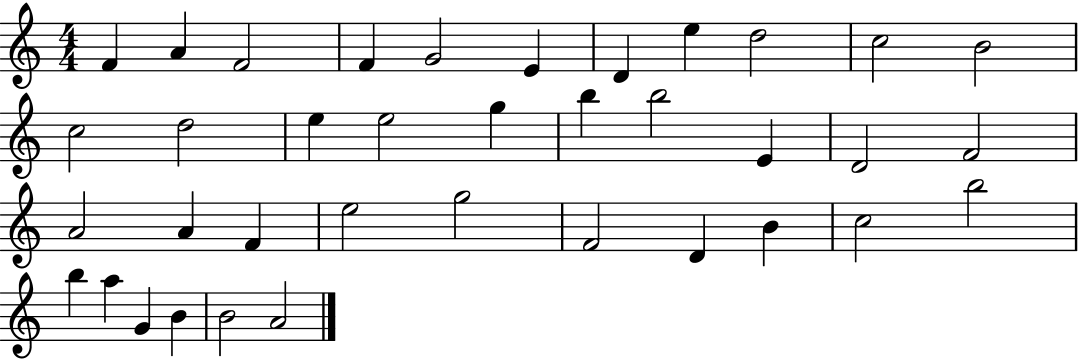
{
  \clef treble
  \numericTimeSignature
  \time 4/4
  \key c \major
  f'4 a'4 f'2 | f'4 g'2 e'4 | d'4 e''4 d''2 | c''2 b'2 | \break c''2 d''2 | e''4 e''2 g''4 | b''4 b''2 e'4 | d'2 f'2 | \break a'2 a'4 f'4 | e''2 g''2 | f'2 d'4 b'4 | c''2 b''2 | \break b''4 a''4 g'4 b'4 | b'2 a'2 | \bar "|."
}